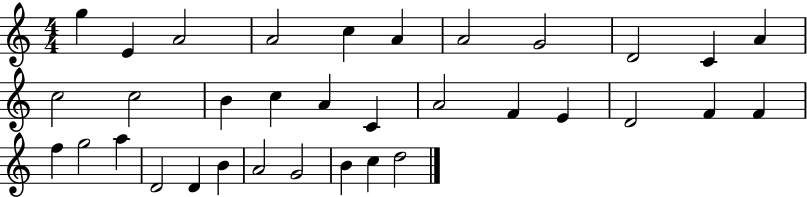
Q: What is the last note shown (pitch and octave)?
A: D5